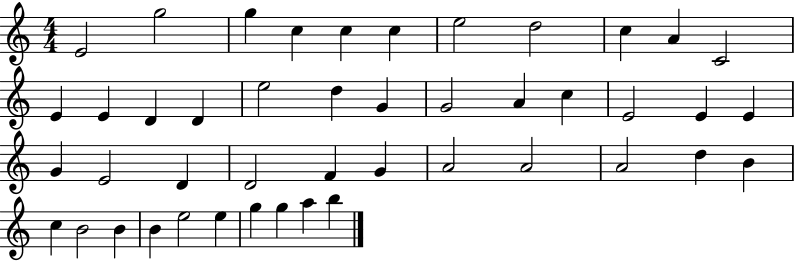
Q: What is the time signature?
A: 4/4